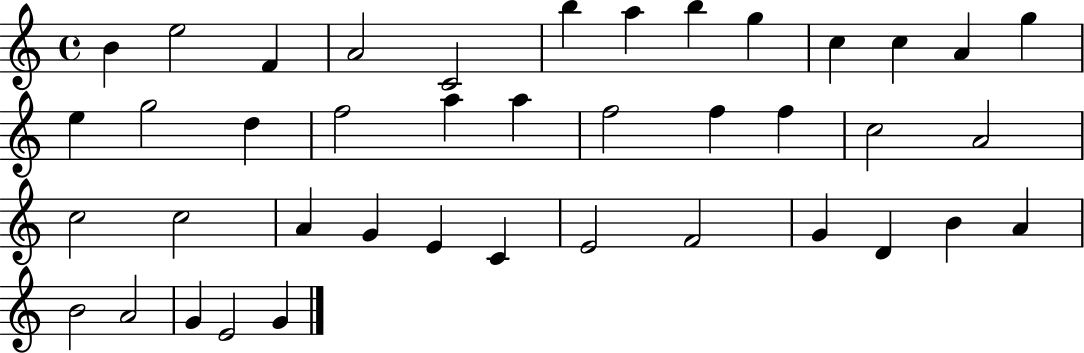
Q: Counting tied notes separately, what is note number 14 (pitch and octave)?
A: E5